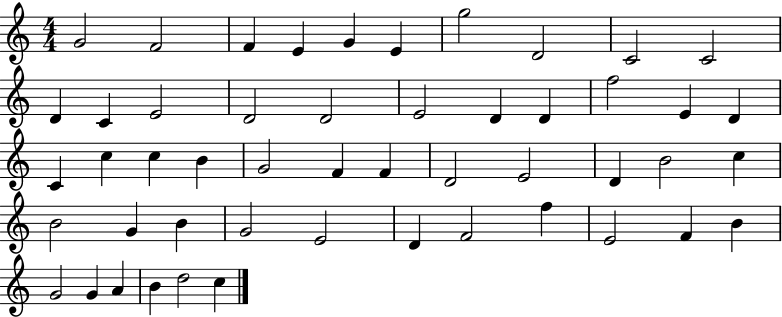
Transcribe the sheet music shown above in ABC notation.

X:1
T:
M:4/4
L:1/8
K:C
G4 F4 | F2 E2 G2 E2 | g4 D4 | C4 C4 |
D2 C2 E4 | D4 D4 | E4 D2 D2 | f4 E2 D2 |
C2 c2 c2 B2 | G4 F2 F2 | D4 E4 | D2 B4 c2 |
B4 G2 B2 | G4 E4 | D2 F4 f2 | E4 F2 B2 |
G4 G2 A2 | B2 d4 c2 |]